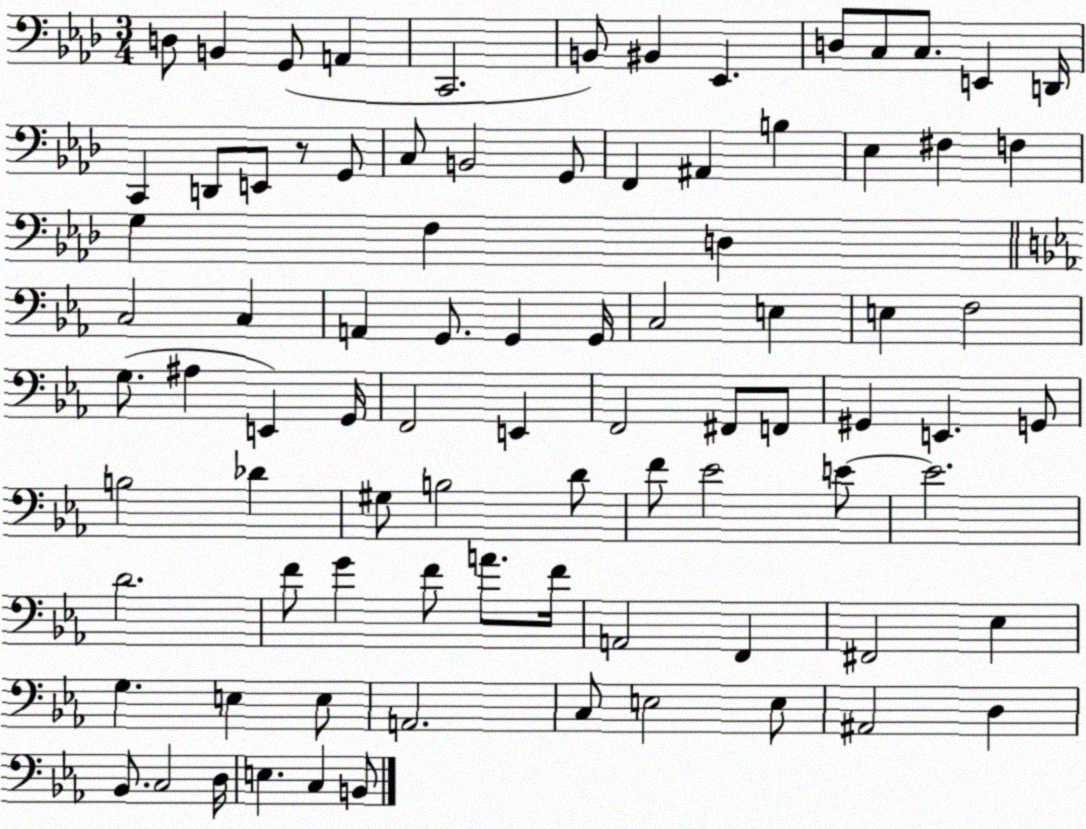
X:1
T:
M:3/4
L:1/8
K:Ab clef=bass
=D, =B,,2 (G,, =A,,2 | C,,6 | =B,,) ^B,,2 E,,3 | =D, C, C,3/2 =E,,2 =D,,/2 |
C,,2 =D,, =E,, z G,, | C, =B,,4 G,, | F,,2 ^A,,2 =B,2 | E,2 ^F,2 =F,2 |
G,2 F,2 =D,2 ||
K:Cm clef=bass
C,4 C,2 | =A,,2 G,,3/2 G,,2 G,,/2 | C,4 =E,2 | =E,2 F,4 |
(G,3/2 ^A,2 =E,,2) G,,/2 | F,,4 =E,,2 | F,,4 ^F,, =F,, | ^G,,2 =E,,3 =G,, |
=B,4 _D2 | ^G, =B,4 D | F E4 =E- | =E6 |
D6 | F G2 F =A3/2 F/2 | =A,,4 F,,2 | ^F,,4 E,2 |
G,3 =E,2 =E, | =A,,6 | C, =E,4 =E, | ^A,,4 D,2 |
B,,3/2 C,4 D,/2 | =E,3 C,2 =B,, |]